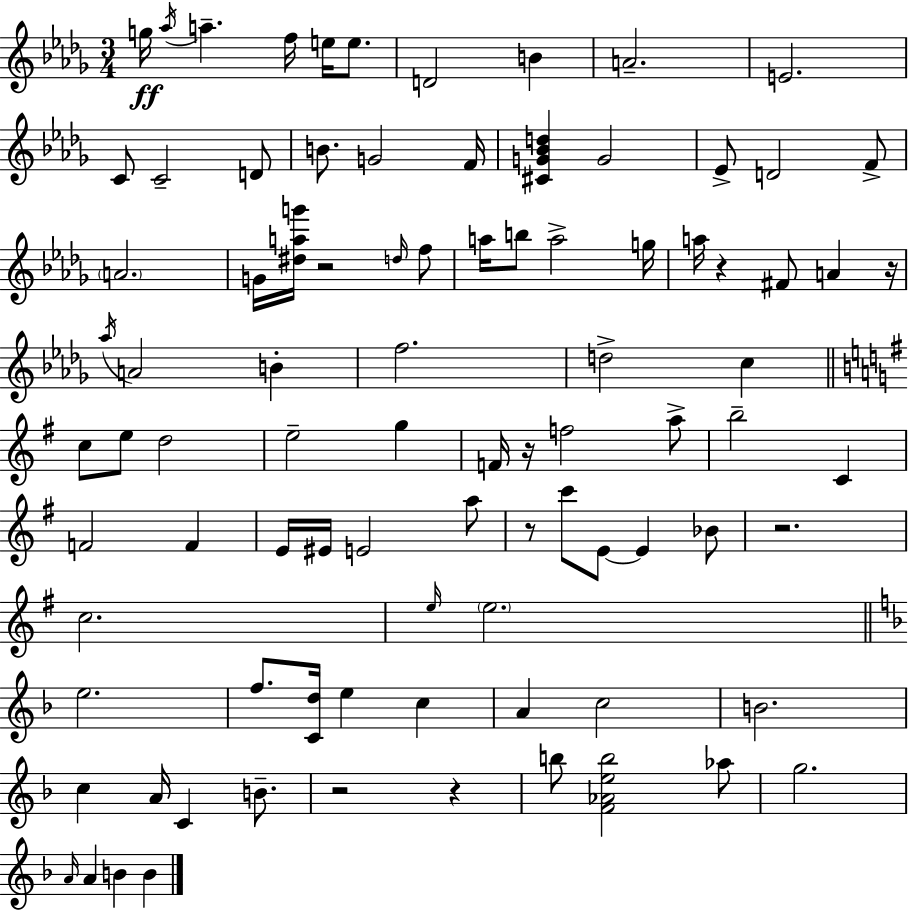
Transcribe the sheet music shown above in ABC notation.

X:1
T:
M:3/4
L:1/8
K:Bbm
!ff!=g/2 {/a/2} !tenuto!=a3 f/2 =e/2 =e3/2 | =D4 =B2 | !tenuto!=A6 | =E6 |
C !tenuto!C4 =D | =B3/2 =G4 F/2 | [^C=GB=d]2 =G4 | !accent!E =D4 !accent!F |
=A6 | =G/2 [^d=a=g']/2 z4 {=d/2} f | =a/2 =b !accent!=a4 =g/2 | =a/2 z2 ^F =A2 z/2 |
{/a/2} =A4 .=B2 | f6 | !accent!=d4 c2 ||
K:G
c e d4 | !tenuto!e4 g2 | =F/2 z/2 =f4 !accent!a | !tenuto!b4 C2 |
=F4 =F2 | E/2 ^E/2 =E4 a | z c' E- E2 _B | z6 |
c6 | {e/2} e6 ||
K:F
e6 | f3/2 [Cd]/2 e2 c2 | A2 c4 | =B6 |
c2 A/2 C2 !tenuto!=B3/2 | z4 z2 | =b [F_Ae=b]4 _a | g6 |
{A/2} A2 =B2 =B2 |]